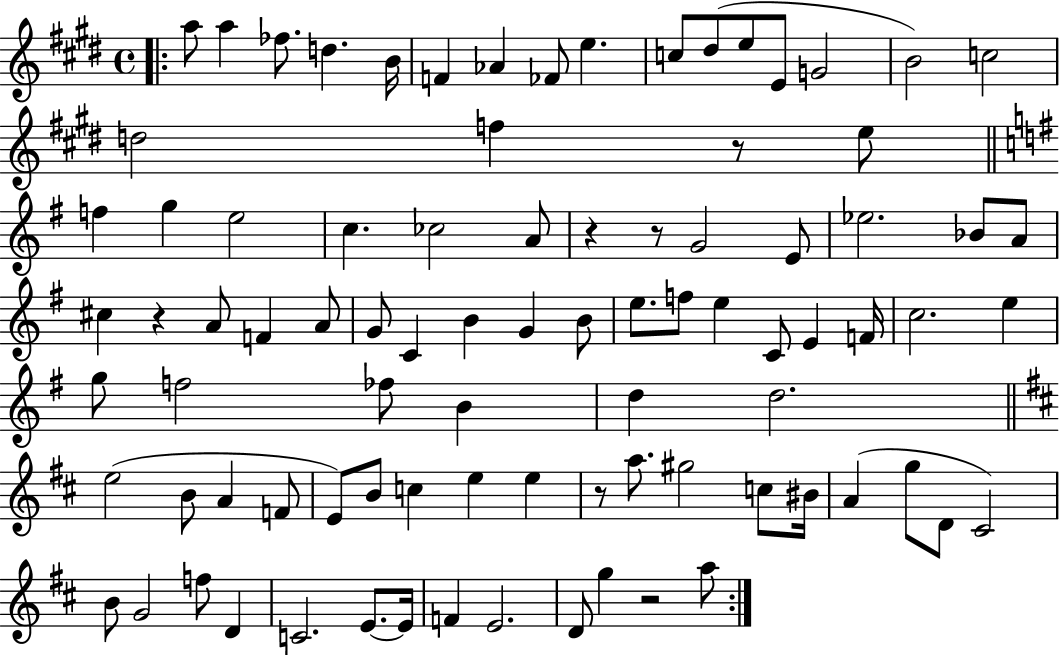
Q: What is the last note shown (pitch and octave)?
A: A5